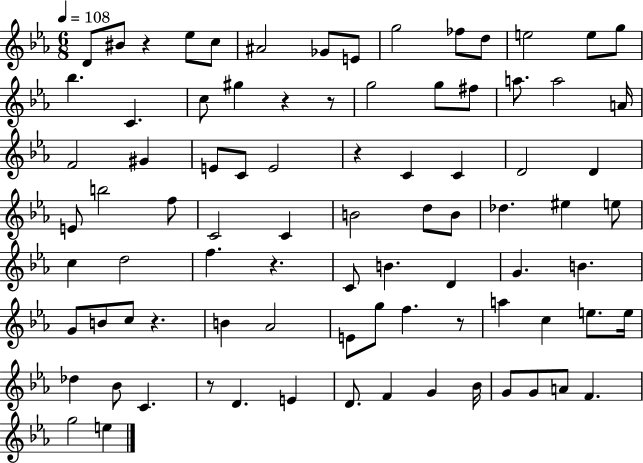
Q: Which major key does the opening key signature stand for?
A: Eb major